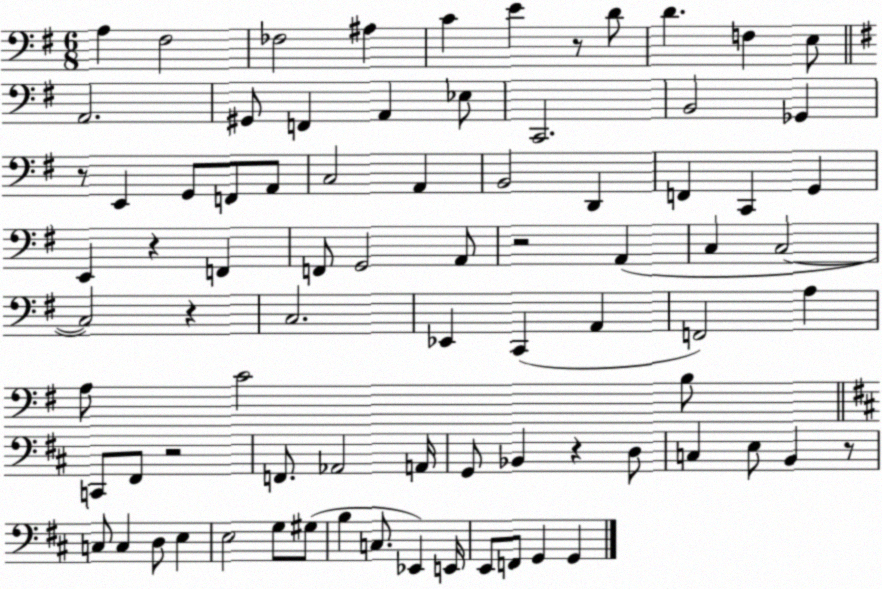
X:1
T:
M:6/8
L:1/8
K:G clef=bass
A,2 F,4 | _F,4 ^A,2 | C2 E2 z D | D3 =F,2 E, ||
K:G clef=bass
A,,6 | ^G,, =F,,2 A,,2 _E, | C,,6 | B,,4 _G,,2 |
z E,,2 G,, =F,, A,, | C,4 A,,2 | B,,4 D,,2 | =F,,2 C,,2 G,,2 |
E,,2 z2 =F,,2 | =F,, G,,4 A,, | z4 (A,,2 | C,2 C,4- |
C,4) z2 | C,6 | _E,,2 (C,,2 A,,2 | =F,,4) A,2 |
A, C4 B, ||
K:Bm clef=bass
=C,, F,, z4 | =F,,3/2 _A,,4 =A,,/2 | G,, _B,,2 z2 D, | =C,2 E, B,,2 z |
=C, =C,2 D, E,2 | E,4 G, (^G, | B,2 =C,3/2 _E,,2) =E,,/2 | E,, =F,, G,,2 G,,2 |]